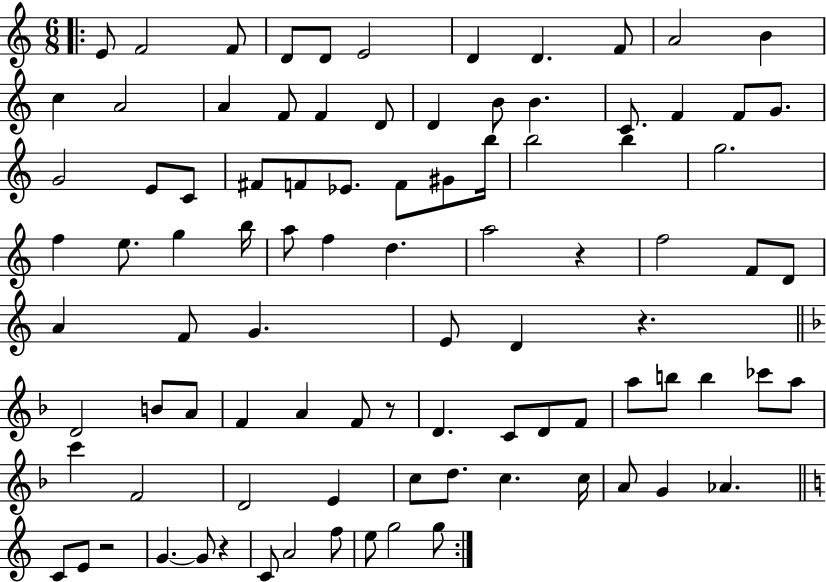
E4/e F4/h F4/e D4/e D4/e E4/h D4/q D4/q. F4/e A4/h B4/q C5/q A4/h A4/q F4/e F4/q D4/e D4/q B4/e B4/q. C4/e. F4/q F4/e G4/e. G4/h E4/e C4/e F#4/e F4/e Eb4/e. F4/e G#4/e B5/s B5/h B5/q G5/h. F5/q E5/e. G5/q B5/s A5/e F5/q D5/q. A5/h R/q F5/h F4/e D4/e A4/q F4/e G4/q. E4/e D4/q R/q. D4/h B4/e A4/e F4/q A4/q F4/e R/e D4/q. C4/e D4/e F4/e A5/e B5/e B5/q Cb6/e A5/e C6/q F4/h D4/h E4/q C5/e D5/e. C5/q. C5/s A4/e G4/q Ab4/q. C4/e E4/e R/h G4/q. G4/e R/q C4/e A4/h F5/e E5/e G5/h G5/e